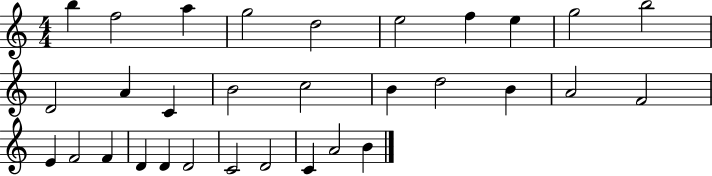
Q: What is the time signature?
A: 4/4